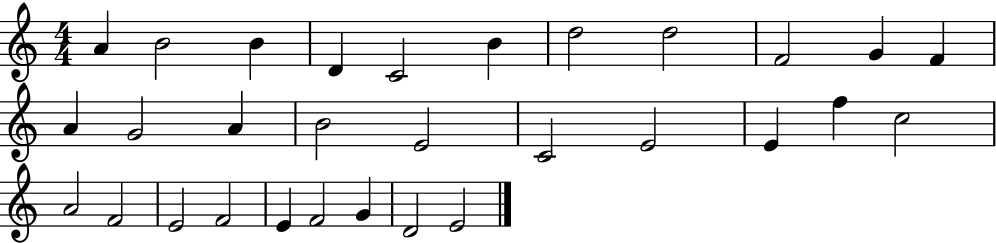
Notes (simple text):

A4/q B4/h B4/q D4/q C4/h B4/q D5/h D5/h F4/h G4/q F4/q A4/q G4/h A4/q B4/h E4/h C4/h E4/h E4/q F5/q C5/h A4/h F4/h E4/h F4/h E4/q F4/h G4/q D4/h E4/h